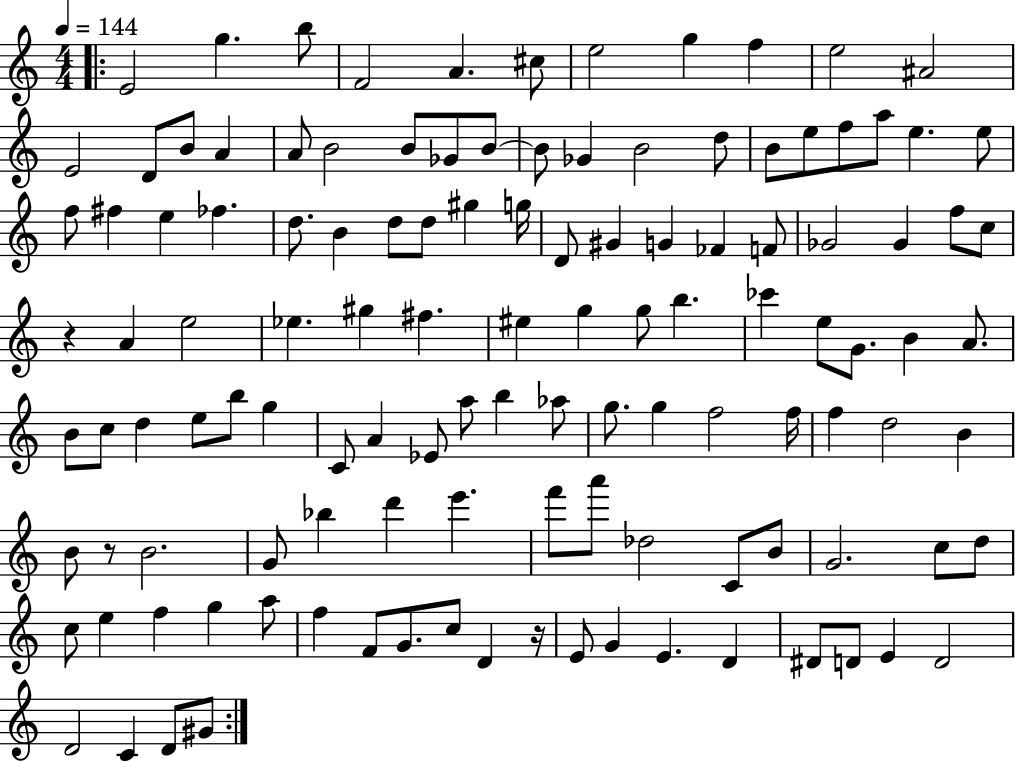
X:1
T:
M:4/4
L:1/8
Q:1/4=144
K:C
|: E4 g3 b | F4 A3 ^c | e4 g2 f2 | e4 ^A4 |
E4 D B A2 | A B4 B _G B- | B _G2 B4 d | B e f a e3 e |
f ^f2 e2 _f3 | d3/2 B2 d d ^g2 =g/2 | D ^G2 =G2 _F2 =F | _G4 _G2 f c |
z2 A2 e4 | _e3 ^g2 ^f3 | ^e2 g2 g b3 | _c'2 e G3/2 B2 A3/2 |
B c d2 e b g2 | C A2 _E a b2 _a | g3/2 g2 f4 f/2 | f2 d4 B2 |
B z B6 | G _b2 d'2 e'3 | f' a' _d4 C B | G6 c d |
c e2 f2 g2 a | f2 F G3/2 c D2 z/2 | E G2 E3 D2 | ^D =D E2 =D4 |
D4 C2 D ^G :|